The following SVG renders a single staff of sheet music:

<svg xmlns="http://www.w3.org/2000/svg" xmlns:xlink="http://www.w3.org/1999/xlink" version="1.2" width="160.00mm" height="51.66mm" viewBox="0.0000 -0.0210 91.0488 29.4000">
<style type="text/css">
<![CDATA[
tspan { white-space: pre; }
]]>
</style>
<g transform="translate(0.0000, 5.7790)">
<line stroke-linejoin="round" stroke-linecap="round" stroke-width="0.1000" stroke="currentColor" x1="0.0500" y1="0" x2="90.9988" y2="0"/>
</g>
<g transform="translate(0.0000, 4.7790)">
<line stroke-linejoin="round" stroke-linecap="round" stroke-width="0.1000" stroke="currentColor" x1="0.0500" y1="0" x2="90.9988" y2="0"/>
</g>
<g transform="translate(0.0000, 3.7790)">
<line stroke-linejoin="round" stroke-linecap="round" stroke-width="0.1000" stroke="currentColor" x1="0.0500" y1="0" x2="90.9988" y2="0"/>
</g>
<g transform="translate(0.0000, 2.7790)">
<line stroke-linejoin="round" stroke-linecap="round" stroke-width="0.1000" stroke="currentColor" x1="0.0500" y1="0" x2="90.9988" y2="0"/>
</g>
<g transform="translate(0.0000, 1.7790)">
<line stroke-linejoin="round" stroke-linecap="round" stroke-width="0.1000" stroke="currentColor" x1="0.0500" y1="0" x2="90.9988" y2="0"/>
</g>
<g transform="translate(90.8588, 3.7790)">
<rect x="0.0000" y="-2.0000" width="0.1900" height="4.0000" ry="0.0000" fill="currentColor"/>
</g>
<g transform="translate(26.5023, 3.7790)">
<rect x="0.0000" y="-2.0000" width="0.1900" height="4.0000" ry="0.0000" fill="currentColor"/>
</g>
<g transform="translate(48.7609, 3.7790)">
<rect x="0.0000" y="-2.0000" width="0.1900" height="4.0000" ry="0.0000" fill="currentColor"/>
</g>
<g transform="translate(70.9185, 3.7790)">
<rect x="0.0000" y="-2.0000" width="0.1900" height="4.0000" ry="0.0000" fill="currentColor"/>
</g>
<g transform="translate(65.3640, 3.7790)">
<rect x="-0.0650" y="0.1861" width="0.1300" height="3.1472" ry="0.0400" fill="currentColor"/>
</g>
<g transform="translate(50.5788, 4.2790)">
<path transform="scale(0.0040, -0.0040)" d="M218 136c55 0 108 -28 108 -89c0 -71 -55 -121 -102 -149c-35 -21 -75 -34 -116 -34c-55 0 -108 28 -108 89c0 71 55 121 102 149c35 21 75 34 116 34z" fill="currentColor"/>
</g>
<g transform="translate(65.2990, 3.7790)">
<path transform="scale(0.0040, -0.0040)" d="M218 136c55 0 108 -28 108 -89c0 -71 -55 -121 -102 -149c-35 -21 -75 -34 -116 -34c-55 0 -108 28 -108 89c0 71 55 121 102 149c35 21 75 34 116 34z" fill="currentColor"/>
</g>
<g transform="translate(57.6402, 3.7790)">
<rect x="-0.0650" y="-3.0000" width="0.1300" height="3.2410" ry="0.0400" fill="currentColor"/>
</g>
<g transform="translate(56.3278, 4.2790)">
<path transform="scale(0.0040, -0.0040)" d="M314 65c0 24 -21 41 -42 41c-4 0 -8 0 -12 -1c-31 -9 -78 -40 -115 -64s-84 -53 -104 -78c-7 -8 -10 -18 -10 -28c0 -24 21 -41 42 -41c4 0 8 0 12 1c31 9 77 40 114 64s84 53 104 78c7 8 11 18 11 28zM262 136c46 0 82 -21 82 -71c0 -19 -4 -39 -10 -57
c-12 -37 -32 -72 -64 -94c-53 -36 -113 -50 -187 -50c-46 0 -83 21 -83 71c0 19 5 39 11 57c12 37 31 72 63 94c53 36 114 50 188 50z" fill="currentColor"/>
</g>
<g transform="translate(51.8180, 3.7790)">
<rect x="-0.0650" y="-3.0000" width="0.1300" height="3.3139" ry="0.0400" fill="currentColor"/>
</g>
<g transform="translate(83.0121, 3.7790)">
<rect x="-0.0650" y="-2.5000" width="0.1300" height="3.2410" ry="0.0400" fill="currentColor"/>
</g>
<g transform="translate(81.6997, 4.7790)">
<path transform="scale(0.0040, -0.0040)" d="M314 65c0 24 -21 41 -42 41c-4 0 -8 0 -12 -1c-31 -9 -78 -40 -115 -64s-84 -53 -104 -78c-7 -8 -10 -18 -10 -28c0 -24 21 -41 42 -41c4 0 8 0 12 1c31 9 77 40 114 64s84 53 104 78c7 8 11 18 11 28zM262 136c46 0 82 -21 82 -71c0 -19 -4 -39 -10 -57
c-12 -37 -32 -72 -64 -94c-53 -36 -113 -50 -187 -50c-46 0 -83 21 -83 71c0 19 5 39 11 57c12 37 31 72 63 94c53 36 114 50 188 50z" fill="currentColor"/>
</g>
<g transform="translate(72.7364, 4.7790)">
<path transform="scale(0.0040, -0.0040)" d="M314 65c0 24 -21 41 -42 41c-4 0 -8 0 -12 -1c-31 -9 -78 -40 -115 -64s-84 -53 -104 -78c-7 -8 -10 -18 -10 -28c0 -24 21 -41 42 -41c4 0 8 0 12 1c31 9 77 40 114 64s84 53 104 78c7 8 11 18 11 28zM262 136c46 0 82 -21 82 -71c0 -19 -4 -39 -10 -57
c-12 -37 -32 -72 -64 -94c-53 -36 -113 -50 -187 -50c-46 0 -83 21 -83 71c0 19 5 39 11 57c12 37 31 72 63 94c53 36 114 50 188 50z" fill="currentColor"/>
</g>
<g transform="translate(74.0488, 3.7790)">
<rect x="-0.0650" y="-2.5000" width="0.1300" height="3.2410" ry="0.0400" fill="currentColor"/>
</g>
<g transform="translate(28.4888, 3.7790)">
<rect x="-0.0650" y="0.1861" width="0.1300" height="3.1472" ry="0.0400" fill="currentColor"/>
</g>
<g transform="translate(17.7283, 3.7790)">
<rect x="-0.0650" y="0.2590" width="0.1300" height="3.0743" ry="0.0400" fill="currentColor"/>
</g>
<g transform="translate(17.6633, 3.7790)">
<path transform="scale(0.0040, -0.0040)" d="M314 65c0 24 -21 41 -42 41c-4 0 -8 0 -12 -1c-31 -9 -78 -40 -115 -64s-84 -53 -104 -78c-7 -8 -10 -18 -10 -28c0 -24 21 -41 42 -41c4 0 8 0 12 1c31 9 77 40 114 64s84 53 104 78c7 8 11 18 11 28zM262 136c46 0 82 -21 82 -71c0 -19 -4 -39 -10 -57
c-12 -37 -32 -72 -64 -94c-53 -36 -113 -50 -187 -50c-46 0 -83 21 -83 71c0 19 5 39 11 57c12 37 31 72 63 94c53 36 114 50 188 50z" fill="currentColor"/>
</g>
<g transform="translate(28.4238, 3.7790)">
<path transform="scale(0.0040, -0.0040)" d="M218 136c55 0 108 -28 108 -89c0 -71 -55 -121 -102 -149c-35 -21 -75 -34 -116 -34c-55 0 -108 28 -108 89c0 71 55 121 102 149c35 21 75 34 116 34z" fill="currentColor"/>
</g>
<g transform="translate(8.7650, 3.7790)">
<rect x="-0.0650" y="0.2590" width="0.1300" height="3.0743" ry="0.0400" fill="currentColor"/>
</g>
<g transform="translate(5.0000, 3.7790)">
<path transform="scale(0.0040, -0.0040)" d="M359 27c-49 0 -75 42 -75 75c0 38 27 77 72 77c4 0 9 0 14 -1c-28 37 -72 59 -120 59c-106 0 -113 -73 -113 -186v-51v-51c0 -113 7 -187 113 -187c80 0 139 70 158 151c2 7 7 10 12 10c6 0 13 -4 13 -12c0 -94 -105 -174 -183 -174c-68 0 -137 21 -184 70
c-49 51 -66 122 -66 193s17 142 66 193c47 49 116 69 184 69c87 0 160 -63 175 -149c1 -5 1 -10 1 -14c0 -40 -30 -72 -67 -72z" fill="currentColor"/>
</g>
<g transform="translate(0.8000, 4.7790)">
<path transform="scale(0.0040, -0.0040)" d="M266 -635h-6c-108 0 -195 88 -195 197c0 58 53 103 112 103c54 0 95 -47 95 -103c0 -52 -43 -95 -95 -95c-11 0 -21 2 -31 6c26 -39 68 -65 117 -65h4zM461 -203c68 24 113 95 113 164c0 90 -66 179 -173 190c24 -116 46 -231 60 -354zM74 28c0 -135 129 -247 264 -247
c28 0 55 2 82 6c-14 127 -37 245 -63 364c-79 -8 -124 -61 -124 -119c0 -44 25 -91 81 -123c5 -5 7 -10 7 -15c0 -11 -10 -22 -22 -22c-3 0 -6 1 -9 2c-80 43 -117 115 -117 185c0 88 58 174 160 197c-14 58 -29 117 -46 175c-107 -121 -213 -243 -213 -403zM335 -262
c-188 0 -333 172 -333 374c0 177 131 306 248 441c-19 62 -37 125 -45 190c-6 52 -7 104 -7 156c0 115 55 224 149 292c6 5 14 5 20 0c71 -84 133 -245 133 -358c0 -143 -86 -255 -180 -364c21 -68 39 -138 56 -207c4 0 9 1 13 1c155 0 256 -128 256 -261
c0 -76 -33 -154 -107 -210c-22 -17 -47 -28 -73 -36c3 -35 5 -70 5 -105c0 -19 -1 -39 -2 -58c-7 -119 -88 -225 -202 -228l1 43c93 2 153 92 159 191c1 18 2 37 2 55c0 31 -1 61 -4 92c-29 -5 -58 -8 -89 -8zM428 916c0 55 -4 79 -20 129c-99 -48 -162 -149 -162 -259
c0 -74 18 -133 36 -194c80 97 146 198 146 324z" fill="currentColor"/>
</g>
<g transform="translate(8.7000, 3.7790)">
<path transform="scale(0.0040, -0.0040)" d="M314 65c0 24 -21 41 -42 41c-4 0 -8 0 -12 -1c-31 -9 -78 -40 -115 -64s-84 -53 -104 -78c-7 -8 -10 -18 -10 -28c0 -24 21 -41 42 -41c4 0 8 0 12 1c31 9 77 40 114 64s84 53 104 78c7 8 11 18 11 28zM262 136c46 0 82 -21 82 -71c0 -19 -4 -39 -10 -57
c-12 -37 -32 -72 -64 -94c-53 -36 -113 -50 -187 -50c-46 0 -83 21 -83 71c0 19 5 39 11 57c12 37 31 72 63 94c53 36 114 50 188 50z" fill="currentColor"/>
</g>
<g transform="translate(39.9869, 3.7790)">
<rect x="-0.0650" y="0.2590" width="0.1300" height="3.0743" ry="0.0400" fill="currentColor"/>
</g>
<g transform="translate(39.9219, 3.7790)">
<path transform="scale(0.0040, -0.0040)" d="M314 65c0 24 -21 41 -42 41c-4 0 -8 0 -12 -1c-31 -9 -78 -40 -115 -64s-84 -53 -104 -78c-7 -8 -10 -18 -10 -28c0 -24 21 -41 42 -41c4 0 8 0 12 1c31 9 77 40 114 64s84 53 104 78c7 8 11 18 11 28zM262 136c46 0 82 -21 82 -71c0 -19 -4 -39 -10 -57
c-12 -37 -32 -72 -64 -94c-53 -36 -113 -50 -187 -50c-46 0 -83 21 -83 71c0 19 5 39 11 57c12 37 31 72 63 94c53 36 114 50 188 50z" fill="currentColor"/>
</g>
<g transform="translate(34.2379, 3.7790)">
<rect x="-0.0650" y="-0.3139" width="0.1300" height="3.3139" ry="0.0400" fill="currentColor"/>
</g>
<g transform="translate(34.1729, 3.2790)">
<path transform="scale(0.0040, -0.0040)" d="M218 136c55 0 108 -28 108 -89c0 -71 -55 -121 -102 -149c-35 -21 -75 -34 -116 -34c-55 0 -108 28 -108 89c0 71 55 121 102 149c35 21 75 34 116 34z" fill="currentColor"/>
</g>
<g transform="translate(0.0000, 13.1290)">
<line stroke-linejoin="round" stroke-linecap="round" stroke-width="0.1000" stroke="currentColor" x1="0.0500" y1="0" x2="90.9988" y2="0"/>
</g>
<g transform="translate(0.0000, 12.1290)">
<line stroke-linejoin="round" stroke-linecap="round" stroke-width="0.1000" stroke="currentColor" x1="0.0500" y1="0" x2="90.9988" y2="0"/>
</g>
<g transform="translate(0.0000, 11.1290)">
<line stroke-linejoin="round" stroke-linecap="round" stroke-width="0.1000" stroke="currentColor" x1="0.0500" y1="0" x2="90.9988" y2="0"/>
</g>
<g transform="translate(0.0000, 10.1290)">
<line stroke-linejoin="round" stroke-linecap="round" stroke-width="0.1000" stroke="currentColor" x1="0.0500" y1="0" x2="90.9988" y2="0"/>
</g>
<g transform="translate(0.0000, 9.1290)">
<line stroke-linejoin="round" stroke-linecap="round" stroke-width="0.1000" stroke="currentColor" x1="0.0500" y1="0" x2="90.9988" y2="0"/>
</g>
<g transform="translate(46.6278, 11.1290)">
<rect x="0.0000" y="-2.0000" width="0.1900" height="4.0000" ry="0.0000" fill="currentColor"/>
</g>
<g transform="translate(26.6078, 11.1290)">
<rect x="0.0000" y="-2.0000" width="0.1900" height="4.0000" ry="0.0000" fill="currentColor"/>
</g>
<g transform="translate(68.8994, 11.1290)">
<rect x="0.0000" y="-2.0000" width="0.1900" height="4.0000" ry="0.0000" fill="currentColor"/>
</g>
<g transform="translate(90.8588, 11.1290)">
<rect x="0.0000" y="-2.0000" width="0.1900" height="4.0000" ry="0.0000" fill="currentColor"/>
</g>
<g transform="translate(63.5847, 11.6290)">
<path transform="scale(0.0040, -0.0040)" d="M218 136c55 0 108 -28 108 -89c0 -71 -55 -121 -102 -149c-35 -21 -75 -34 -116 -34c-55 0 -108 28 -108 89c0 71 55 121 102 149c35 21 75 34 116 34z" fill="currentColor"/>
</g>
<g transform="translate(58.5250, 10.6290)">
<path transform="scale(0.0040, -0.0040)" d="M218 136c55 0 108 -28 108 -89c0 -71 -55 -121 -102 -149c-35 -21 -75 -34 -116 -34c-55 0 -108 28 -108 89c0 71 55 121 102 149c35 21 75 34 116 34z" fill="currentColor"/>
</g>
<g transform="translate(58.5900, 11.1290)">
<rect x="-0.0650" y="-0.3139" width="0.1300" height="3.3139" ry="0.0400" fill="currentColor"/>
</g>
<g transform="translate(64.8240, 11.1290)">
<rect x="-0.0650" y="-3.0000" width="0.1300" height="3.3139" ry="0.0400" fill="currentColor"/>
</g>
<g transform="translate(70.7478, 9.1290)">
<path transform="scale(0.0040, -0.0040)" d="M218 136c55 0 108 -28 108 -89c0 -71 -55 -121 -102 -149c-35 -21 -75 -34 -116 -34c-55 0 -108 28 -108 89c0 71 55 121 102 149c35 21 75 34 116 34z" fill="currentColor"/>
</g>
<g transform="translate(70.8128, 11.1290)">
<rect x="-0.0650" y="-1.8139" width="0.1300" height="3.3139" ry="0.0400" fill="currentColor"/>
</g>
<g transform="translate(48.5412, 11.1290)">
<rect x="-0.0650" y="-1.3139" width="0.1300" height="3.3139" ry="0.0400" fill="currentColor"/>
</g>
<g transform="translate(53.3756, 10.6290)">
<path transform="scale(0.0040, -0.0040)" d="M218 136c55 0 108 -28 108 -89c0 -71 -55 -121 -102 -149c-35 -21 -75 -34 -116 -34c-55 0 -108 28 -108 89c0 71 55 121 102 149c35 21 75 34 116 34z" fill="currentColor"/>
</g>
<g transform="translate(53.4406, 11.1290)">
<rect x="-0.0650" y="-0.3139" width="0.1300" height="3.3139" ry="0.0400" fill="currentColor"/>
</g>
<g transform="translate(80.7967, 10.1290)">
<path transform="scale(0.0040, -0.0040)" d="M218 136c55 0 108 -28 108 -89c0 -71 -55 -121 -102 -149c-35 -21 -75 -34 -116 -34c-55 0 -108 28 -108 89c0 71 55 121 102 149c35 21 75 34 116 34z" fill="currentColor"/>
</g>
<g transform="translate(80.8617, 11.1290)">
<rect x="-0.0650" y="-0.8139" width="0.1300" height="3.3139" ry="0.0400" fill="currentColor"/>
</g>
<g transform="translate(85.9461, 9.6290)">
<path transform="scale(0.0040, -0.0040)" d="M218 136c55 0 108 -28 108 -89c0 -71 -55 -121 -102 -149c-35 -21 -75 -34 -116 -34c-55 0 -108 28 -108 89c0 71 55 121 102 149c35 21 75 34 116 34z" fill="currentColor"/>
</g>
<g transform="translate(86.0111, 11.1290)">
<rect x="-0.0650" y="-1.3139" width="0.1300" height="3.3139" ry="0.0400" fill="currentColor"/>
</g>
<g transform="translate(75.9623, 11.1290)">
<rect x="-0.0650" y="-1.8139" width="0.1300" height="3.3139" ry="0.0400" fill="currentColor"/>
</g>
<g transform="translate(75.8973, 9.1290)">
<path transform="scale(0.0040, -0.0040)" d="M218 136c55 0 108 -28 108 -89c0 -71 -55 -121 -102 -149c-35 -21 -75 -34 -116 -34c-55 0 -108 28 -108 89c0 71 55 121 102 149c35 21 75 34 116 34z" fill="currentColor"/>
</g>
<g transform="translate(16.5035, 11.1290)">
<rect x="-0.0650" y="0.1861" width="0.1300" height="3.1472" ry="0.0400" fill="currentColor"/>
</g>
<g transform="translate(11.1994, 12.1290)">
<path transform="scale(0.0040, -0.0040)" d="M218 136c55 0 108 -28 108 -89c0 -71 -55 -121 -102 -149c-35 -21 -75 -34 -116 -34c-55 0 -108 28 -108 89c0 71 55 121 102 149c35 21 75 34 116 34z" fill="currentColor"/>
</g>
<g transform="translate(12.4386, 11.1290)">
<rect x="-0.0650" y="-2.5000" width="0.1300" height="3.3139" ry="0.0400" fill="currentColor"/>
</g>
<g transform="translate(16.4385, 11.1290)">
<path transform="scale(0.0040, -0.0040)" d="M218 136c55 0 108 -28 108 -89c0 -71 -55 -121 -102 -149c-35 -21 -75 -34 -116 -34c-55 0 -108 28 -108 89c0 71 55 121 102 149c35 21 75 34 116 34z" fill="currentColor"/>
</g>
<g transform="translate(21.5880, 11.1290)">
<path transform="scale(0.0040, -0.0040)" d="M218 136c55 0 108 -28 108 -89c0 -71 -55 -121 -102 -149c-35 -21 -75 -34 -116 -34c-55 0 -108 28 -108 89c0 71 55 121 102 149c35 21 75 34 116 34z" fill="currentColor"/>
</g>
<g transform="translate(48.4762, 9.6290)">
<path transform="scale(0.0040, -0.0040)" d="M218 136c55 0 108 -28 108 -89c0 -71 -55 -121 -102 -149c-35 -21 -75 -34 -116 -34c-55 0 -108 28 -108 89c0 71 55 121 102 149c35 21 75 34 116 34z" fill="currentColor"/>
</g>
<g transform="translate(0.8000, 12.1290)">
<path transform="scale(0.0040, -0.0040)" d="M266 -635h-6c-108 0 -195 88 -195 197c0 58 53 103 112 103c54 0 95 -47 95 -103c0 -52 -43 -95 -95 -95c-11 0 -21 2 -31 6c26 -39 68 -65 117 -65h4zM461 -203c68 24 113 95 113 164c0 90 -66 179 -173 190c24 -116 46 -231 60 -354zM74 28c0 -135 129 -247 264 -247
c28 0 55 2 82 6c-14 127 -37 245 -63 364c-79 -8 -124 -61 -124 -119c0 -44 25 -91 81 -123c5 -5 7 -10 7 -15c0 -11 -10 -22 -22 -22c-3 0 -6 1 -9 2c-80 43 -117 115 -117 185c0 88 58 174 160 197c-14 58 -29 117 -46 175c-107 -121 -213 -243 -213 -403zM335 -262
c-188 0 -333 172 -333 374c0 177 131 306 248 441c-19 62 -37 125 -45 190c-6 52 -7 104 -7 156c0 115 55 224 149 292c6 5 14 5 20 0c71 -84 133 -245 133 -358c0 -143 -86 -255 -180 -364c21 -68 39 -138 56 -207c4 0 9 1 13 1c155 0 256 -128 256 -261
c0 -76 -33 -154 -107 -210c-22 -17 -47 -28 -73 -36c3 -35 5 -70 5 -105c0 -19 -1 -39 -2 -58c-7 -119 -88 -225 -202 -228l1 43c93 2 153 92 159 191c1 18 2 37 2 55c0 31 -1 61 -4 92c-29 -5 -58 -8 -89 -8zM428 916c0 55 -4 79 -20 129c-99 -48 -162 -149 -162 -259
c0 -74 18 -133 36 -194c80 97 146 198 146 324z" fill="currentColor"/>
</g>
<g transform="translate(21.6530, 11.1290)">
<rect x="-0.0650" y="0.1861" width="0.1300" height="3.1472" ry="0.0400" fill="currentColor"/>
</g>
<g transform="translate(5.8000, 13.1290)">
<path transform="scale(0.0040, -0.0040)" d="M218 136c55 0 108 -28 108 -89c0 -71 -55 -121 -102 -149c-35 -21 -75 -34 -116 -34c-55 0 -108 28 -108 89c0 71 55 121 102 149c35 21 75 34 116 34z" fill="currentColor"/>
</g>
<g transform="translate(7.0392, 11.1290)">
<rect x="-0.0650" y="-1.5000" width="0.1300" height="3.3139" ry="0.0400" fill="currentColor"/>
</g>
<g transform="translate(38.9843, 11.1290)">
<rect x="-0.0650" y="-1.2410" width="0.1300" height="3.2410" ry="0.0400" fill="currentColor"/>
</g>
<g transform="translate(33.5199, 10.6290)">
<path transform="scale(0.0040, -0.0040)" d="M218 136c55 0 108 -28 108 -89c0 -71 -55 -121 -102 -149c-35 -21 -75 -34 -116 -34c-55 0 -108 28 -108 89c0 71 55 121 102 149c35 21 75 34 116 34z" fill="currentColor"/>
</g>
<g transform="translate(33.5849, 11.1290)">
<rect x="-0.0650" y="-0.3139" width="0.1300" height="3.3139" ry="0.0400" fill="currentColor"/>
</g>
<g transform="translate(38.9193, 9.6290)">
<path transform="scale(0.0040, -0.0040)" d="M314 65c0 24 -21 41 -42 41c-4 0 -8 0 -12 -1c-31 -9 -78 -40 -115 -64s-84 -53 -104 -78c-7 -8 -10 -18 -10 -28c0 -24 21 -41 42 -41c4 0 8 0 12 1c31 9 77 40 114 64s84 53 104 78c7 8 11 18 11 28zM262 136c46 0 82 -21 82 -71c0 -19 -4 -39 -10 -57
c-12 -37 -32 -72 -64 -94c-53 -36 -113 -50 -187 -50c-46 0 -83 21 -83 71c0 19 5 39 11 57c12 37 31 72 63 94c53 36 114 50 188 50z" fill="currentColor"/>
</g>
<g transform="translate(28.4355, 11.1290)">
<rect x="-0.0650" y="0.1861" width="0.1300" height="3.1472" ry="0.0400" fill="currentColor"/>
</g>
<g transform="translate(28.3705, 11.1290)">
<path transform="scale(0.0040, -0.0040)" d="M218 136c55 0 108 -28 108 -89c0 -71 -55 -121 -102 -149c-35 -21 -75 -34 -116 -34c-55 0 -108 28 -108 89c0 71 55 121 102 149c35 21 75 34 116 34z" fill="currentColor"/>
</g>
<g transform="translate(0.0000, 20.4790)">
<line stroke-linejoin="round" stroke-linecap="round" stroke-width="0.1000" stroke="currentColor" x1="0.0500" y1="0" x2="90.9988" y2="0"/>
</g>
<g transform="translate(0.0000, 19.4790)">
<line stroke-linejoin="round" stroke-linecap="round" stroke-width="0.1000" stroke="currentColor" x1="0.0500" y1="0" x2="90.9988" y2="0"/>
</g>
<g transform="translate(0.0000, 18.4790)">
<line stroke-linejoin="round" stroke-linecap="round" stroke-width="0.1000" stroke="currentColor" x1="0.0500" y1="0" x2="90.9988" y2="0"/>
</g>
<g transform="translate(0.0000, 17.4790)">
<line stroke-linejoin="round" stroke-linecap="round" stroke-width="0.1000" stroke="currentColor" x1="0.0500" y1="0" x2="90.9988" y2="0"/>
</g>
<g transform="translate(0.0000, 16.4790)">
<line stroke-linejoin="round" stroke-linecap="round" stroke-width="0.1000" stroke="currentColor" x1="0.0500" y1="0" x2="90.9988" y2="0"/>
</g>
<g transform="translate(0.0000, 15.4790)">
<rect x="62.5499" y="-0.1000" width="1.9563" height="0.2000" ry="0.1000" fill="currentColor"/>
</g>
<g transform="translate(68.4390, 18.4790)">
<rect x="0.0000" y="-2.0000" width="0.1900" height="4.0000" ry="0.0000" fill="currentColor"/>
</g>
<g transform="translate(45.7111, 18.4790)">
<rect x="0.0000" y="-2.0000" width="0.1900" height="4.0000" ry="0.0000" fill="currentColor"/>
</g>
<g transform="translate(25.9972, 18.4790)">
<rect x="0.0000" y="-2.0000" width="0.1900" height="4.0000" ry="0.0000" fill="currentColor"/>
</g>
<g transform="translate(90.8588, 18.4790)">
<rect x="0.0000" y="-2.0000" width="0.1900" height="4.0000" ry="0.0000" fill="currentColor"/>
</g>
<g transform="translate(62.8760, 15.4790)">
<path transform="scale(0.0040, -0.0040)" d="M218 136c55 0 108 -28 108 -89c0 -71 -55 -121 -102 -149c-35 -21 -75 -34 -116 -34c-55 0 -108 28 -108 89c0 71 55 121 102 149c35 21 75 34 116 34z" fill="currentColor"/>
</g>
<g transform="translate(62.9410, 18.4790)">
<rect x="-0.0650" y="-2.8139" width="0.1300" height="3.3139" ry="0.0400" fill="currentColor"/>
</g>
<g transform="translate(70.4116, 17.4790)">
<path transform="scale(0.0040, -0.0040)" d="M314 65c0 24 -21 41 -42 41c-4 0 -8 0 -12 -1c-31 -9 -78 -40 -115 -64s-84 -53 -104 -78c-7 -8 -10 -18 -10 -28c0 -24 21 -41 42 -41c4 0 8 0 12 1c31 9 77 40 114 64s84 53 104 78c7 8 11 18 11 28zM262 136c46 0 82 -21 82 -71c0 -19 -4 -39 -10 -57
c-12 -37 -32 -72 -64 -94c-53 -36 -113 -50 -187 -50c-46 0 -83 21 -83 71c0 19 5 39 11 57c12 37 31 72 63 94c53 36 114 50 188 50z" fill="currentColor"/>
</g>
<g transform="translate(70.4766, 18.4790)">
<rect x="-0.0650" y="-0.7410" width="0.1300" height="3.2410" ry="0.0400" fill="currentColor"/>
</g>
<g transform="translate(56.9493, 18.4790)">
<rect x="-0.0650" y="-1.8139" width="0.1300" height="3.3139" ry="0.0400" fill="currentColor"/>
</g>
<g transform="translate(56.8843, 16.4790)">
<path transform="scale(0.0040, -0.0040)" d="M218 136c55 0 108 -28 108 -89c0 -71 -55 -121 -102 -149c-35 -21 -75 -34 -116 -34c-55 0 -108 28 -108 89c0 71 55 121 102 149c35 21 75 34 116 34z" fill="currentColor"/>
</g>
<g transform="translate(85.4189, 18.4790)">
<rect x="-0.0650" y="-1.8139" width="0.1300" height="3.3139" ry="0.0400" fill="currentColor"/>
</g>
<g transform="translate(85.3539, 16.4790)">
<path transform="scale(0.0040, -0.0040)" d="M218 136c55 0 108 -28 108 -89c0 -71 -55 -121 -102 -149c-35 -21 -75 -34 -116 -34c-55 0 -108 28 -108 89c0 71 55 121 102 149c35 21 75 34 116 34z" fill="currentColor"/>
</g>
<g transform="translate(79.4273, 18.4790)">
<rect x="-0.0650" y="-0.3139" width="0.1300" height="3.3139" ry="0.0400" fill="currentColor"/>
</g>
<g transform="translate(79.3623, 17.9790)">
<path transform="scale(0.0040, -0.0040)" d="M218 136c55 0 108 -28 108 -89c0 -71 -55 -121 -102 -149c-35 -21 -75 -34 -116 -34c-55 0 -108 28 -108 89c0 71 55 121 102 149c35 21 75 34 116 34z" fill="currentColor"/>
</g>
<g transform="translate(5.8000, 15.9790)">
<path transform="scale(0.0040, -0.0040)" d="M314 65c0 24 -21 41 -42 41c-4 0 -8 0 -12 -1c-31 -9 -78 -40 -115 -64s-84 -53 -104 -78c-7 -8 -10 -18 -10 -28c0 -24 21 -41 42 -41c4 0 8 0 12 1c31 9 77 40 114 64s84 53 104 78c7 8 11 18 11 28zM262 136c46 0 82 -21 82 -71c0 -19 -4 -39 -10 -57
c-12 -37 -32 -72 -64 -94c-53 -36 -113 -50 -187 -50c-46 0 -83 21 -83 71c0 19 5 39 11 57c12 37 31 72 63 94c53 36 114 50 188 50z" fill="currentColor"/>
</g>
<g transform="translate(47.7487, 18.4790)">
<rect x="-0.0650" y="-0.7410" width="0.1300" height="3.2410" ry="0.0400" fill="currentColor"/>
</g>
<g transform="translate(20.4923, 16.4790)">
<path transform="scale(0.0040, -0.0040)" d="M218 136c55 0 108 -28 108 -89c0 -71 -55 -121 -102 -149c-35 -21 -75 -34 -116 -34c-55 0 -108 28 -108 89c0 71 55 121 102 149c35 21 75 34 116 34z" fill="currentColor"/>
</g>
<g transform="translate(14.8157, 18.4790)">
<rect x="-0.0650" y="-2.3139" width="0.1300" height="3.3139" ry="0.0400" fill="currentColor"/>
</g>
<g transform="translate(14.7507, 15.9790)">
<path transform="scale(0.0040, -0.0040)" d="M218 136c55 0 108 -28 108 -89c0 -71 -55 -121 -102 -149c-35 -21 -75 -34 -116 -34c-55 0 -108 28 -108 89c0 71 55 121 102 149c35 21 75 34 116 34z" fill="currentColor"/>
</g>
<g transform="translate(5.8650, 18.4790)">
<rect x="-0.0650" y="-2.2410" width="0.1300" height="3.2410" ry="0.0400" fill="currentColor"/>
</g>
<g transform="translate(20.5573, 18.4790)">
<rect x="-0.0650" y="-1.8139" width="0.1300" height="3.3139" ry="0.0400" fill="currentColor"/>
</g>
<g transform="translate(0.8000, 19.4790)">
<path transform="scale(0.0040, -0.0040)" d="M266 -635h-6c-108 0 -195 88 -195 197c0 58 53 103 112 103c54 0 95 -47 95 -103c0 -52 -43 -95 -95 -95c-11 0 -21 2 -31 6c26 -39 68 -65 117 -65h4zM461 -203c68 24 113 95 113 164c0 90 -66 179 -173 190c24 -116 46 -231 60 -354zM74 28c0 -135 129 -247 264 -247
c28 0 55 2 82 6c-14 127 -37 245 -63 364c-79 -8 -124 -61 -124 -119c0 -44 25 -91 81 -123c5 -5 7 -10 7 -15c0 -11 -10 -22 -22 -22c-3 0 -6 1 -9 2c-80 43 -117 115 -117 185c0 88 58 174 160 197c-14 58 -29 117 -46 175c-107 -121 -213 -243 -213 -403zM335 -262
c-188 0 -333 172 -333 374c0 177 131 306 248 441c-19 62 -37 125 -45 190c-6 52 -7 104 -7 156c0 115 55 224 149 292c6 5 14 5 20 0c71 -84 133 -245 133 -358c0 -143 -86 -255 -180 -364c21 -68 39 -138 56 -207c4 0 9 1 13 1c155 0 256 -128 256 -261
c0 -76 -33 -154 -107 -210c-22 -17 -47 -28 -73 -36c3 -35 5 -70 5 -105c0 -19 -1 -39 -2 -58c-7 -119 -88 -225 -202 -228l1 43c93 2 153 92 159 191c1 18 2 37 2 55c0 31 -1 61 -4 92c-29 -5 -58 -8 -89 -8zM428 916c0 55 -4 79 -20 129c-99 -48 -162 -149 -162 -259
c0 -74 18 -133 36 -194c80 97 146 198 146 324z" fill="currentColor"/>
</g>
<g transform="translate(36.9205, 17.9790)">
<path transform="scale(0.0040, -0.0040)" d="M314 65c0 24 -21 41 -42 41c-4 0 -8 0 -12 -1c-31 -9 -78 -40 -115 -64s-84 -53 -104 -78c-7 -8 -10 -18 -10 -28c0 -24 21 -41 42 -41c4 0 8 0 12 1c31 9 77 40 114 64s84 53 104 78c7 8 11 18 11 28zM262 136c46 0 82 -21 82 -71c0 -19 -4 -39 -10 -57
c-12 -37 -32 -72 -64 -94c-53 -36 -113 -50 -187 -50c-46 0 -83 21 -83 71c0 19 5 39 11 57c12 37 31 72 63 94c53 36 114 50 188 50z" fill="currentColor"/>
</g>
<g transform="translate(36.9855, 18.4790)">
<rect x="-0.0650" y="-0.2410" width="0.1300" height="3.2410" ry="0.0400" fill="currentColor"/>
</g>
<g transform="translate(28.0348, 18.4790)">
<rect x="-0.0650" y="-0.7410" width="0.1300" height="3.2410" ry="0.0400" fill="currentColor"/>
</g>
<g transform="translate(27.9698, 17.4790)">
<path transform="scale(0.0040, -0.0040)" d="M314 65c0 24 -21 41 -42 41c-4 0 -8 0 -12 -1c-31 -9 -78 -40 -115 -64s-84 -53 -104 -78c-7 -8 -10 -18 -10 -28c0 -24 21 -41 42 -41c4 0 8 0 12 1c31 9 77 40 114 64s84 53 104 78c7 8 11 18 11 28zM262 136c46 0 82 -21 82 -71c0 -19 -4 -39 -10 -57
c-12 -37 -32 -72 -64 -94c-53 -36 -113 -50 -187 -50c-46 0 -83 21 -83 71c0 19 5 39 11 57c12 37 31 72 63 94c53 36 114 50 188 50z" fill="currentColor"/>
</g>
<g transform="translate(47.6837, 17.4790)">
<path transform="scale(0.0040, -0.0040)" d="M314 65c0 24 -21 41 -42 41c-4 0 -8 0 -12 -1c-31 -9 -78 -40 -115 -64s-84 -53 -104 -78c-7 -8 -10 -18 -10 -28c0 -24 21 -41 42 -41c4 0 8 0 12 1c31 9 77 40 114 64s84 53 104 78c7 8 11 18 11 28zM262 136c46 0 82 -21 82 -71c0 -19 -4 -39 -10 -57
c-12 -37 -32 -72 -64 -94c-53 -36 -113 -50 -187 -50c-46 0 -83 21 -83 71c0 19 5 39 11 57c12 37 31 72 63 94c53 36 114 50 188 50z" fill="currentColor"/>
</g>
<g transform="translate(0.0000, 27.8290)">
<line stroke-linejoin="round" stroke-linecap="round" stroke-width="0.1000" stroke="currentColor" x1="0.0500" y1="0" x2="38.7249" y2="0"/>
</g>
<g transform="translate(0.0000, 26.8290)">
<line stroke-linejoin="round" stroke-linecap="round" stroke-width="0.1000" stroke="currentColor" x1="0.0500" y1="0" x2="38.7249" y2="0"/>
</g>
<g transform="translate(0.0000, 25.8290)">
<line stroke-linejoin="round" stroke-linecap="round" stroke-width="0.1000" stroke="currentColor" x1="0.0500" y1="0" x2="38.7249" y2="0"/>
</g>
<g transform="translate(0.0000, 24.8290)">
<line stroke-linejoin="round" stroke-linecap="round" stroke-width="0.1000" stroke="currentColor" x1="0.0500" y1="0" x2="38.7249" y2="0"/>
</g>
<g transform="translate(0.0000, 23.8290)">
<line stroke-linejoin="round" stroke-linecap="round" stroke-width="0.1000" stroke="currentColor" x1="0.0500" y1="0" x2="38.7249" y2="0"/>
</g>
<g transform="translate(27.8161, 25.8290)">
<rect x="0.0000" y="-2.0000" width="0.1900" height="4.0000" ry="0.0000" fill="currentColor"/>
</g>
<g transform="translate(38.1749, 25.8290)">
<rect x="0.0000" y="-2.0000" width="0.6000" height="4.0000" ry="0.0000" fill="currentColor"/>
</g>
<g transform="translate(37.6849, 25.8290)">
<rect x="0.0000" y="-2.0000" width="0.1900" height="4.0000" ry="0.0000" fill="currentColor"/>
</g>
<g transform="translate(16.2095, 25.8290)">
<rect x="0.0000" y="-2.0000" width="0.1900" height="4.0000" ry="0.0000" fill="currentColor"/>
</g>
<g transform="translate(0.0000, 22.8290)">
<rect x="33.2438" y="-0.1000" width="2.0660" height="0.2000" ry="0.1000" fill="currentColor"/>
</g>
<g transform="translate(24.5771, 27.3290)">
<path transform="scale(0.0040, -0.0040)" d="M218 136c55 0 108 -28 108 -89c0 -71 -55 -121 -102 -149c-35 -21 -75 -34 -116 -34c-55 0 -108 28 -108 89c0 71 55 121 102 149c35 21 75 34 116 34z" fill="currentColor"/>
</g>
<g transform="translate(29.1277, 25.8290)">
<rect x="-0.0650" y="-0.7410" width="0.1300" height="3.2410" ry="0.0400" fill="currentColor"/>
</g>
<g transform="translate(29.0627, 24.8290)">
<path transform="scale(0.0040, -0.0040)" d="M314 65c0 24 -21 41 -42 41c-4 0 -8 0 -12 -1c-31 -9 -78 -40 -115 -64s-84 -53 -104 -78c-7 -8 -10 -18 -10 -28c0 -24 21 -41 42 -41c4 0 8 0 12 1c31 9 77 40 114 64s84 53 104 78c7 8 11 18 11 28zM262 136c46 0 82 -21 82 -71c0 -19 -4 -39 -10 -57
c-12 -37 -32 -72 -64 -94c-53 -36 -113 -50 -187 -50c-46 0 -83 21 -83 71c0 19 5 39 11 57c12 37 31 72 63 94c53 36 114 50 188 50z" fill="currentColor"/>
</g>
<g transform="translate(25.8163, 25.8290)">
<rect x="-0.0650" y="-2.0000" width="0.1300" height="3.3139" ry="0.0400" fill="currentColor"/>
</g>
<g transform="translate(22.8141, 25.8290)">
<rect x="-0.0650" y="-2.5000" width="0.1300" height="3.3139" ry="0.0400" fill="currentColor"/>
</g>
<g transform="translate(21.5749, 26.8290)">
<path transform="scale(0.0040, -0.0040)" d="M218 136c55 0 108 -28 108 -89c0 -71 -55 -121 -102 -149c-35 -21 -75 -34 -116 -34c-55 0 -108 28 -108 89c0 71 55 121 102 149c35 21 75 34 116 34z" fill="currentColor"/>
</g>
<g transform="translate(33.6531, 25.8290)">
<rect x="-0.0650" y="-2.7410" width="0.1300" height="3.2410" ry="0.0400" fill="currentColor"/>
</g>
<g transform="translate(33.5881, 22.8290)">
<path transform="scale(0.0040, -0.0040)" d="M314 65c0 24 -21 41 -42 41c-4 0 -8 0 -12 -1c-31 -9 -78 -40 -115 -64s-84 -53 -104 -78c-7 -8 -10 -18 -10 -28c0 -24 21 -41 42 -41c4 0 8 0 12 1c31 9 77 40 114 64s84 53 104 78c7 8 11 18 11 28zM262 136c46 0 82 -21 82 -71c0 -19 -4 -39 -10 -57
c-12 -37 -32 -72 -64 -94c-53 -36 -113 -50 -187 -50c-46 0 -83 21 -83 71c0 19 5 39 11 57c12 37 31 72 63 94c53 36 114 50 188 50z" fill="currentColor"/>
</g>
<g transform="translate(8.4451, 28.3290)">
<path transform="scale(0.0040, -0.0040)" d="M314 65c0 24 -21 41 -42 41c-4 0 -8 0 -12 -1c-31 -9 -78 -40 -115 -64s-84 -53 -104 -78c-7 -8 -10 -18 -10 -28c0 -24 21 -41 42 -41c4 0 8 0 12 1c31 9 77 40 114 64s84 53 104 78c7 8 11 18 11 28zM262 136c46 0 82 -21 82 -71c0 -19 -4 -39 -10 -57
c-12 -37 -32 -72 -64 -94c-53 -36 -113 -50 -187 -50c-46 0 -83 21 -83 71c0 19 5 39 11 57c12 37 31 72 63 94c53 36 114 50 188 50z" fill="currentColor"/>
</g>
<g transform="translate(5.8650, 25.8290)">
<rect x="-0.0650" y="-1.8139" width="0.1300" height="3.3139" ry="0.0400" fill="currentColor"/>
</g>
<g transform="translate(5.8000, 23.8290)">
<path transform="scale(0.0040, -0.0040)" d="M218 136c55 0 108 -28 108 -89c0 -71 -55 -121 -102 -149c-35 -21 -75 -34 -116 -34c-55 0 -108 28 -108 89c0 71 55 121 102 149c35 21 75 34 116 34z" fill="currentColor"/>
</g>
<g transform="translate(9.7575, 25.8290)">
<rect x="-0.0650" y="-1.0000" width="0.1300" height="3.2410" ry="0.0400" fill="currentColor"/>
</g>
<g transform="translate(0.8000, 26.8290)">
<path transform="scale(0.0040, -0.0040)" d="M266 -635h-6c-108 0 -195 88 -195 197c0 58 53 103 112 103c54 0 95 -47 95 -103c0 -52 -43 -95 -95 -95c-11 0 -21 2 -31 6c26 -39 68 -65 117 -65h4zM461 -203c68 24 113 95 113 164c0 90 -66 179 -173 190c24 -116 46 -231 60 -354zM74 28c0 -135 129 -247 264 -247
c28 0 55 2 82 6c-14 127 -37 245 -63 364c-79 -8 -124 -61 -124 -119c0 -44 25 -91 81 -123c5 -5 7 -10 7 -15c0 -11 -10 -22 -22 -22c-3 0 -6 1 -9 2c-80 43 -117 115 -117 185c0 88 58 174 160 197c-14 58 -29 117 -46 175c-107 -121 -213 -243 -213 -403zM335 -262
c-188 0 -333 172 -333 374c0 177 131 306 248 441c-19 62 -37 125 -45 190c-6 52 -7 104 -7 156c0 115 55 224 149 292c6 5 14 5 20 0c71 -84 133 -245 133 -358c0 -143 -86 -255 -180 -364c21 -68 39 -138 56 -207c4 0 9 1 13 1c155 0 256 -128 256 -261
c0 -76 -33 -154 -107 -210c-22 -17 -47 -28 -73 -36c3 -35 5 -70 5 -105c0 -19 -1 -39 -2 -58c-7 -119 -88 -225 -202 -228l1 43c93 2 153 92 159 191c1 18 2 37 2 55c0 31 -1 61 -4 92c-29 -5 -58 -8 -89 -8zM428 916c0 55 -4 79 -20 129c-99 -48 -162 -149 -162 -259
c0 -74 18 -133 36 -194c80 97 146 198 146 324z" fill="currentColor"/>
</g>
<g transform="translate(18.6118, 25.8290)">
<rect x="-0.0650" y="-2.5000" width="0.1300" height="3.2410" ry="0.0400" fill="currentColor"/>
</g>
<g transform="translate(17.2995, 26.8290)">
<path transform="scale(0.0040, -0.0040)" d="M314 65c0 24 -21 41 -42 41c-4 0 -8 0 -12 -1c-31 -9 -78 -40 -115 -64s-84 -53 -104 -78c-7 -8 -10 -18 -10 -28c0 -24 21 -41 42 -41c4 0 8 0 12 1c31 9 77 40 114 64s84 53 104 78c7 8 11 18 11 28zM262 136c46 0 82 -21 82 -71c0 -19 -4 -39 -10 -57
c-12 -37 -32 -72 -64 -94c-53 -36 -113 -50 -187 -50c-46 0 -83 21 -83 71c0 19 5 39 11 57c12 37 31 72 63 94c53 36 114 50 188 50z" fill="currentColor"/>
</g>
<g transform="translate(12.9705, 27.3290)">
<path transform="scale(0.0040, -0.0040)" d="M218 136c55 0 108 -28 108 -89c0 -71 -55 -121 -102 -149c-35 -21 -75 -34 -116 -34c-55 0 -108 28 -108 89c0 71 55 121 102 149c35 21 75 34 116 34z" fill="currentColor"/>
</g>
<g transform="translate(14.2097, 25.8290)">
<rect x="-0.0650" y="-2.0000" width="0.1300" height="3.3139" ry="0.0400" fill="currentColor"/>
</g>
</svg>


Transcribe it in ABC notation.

X:1
T:
M:C
L:1/8
K:C
B4 B4 | B2 c2 B4 | A2 A4 B2 | G4 G4 |
E2 G2 B2 B2 | B2 c2 e4 | e2 c2 c2 A2 | f2 f2 d2 e2 |
g4 g2 f2 | d4 c4 | d4 f2 a2 | d4 c2 f2 |
f2 D4 F2 | G4 G2 F2 | d4 a4 |]